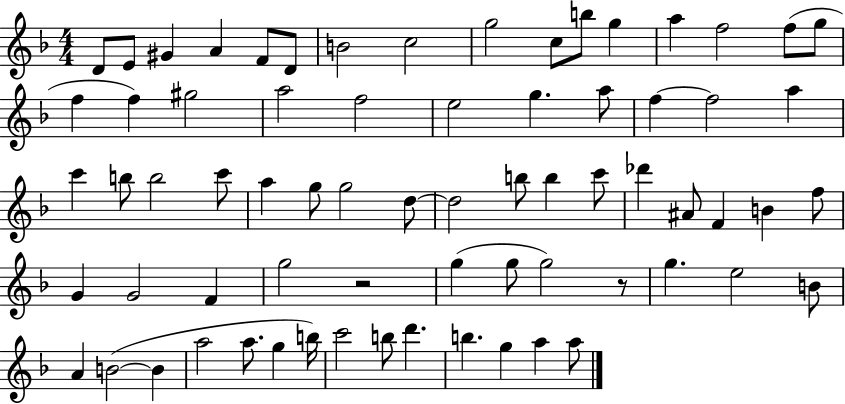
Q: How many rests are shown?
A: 2